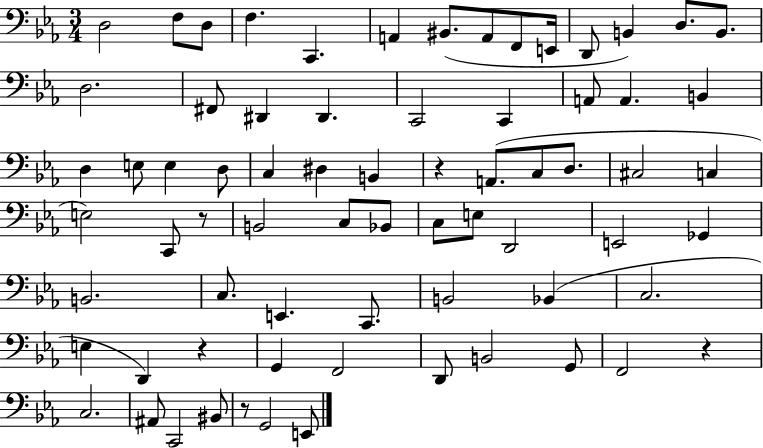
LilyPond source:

{
  \clef bass
  \numericTimeSignature
  \time 3/4
  \key ees \major
  d2 f8 d8 | f4. c,4. | a,4 bis,8.( a,8 f,8 e,16 | d,8 b,4) d8. b,8. | \break d2. | fis,8 dis,4 dis,4. | c,2 c,4 | a,8 a,4. b,4 | \break d4 e8 e4 d8 | c4 dis4 b,4 | r4 a,8.( c8 d8. | cis2 c4 | \break e2) c,8 r8 | b,2 c8 bes,8 | c8 e8 d,2 | e,2 ges,4 | \break b,2. | c8. e,4. c,8. | b,2 bes,4( | c2. | \break e4 d,4) r4 | g,4 f,2 | d,8 b,2 g,8 | f,2 r4 | \break c2. | ais,8 c,2 bis,8 | r8 g,2 e,8 | \bar "|."
}